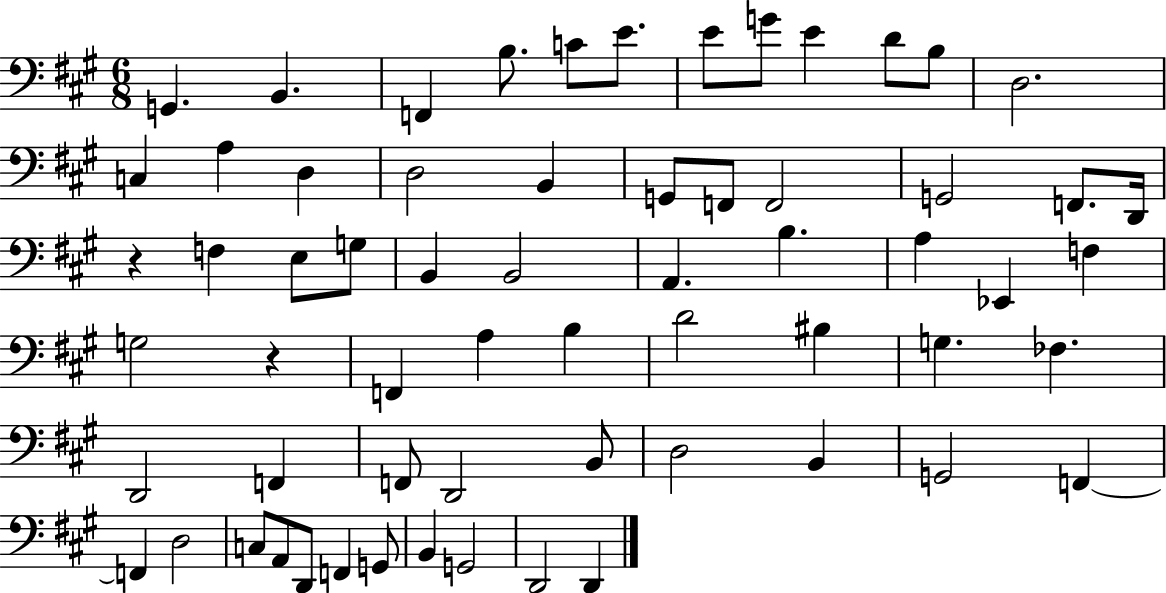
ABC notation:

X:1
T:
M:6/8
L:1/8
K:A clef=bass
=G,,3 B,,3 | =F,,2 B,3/2 =C E3/2 | E =G E2 D B, | D,6 |
=C,2 A,2 D,2 | D,4 B,,2 | =G,, =F,, =F,,4 | =G,,4 =F,,3/2 D,,/2 |
z2 =F,2 E, =G, | B,,2 B,,4 | A,,3 B,3 | A,2 _E,,2 =F,2 |
=G,4 z2 | =F,,2 A,2 B,2 | D4 ^B,2 | =G,3 _F,3 |
D,,4 =F,,2 | =F,, D,,4 B,, | D,4 B,,2 | =G,,4 =F,,2- |
=F,,2 D,4 | =C, A,, D,, =F,,2 =G,, | B,,2 =G,,4 | D,,4 D,,2 |]